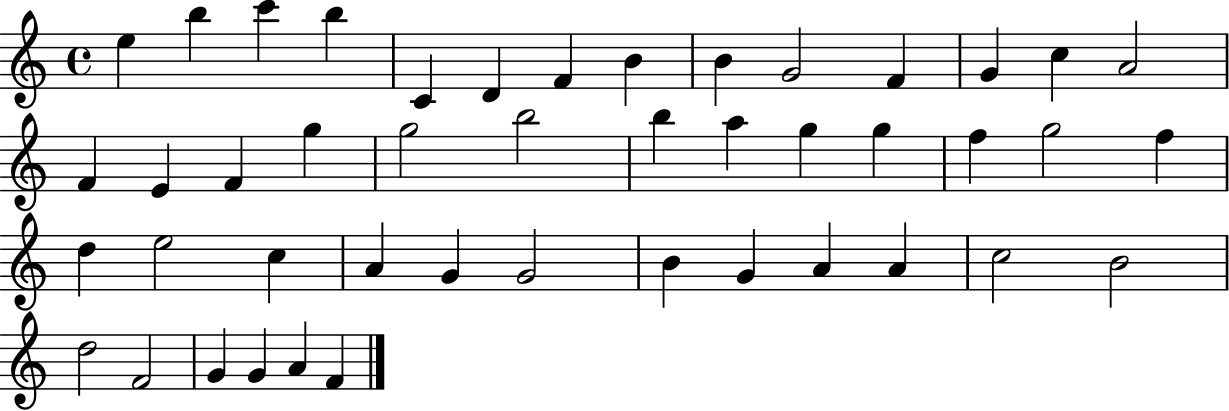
E5/q B5/q C6/q B5/q C4/q D4/q F4/q B4/q B4/q G4/h F4/q G4/q C5/q A4/h F4/q E4/q F4/q G5/q G5/h B5/h B5/q A5/q G5/q G5/q F5/q G5/h F5/q D5/q E5/h C5/q A4/q G4/q G4/h B4/q G4/q A4/q A4/q C5/h B4/h D5/h F4/h G4/q G4/q A4/q F4/q